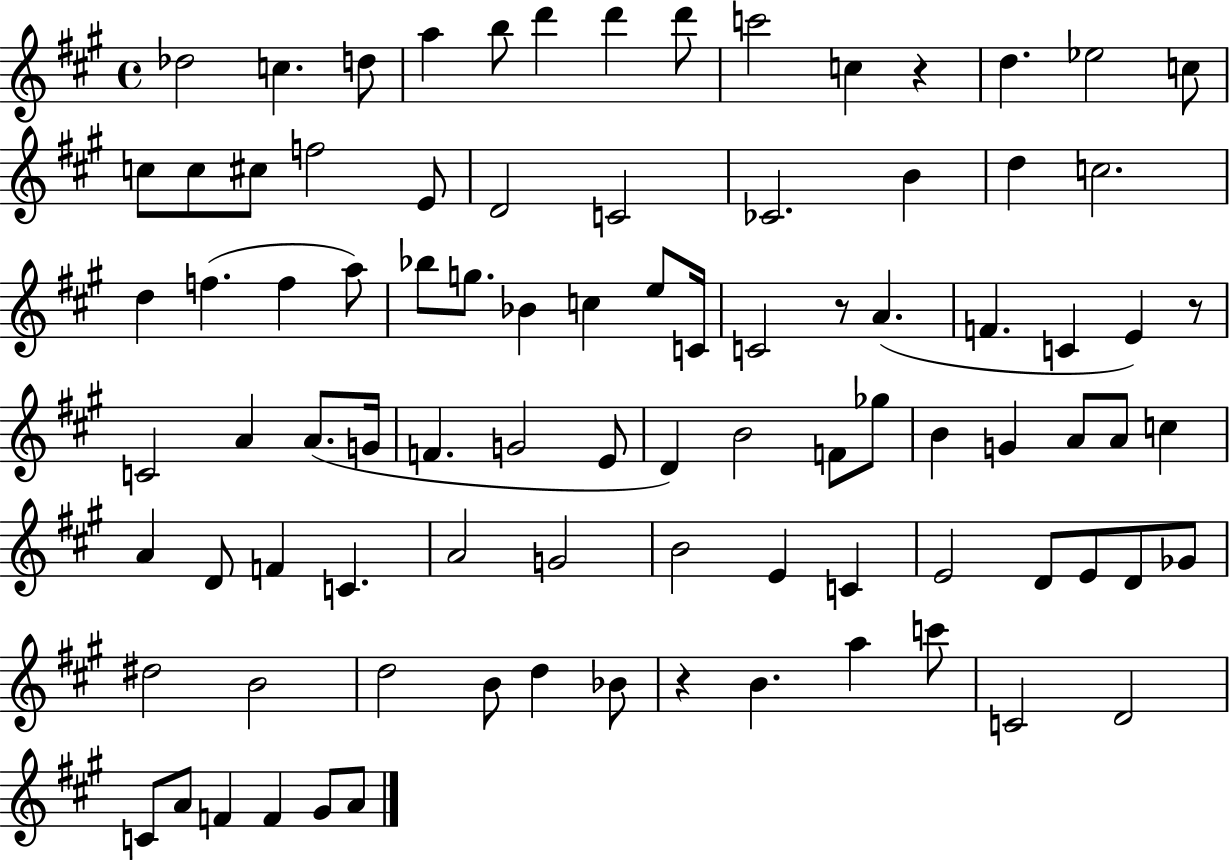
Db5/h C5/q. D5/e A5/q B5/e D6/q D6/q D6/e C6/h C5/q R/q D5/q. Eb5/h C5/e C5/e C5/e C#5/e F5/h E4/e D4/h C4/h Cb4/h. B4/q D5/q C5/h. D5/q F5/q. F5/q A5/e Bb5/e G5/e. Bb4/q C5/q E5/e C4/s C4/h R/e A4/q. F4/q. C4/q E4/q R/e C4/h A4/q A4/e. G4/s F4/q. G4/h E4/e D4/q B4/h F4/e Gb5/e B4/q G4/q A4/e A4/e C5/q A4/q D4/e F4/q C4/q. A4/h G4/h B4/h E4/q C4/q E4/h D4/e E4/e D4/e Gb4/e D#5/h B4/h D5/h B4/e D5/q Bb4/e R/q B4/q. A5/q C6/e C4/h D4/h C4/e A4/e F4/q F4/q G#4/e A4/e